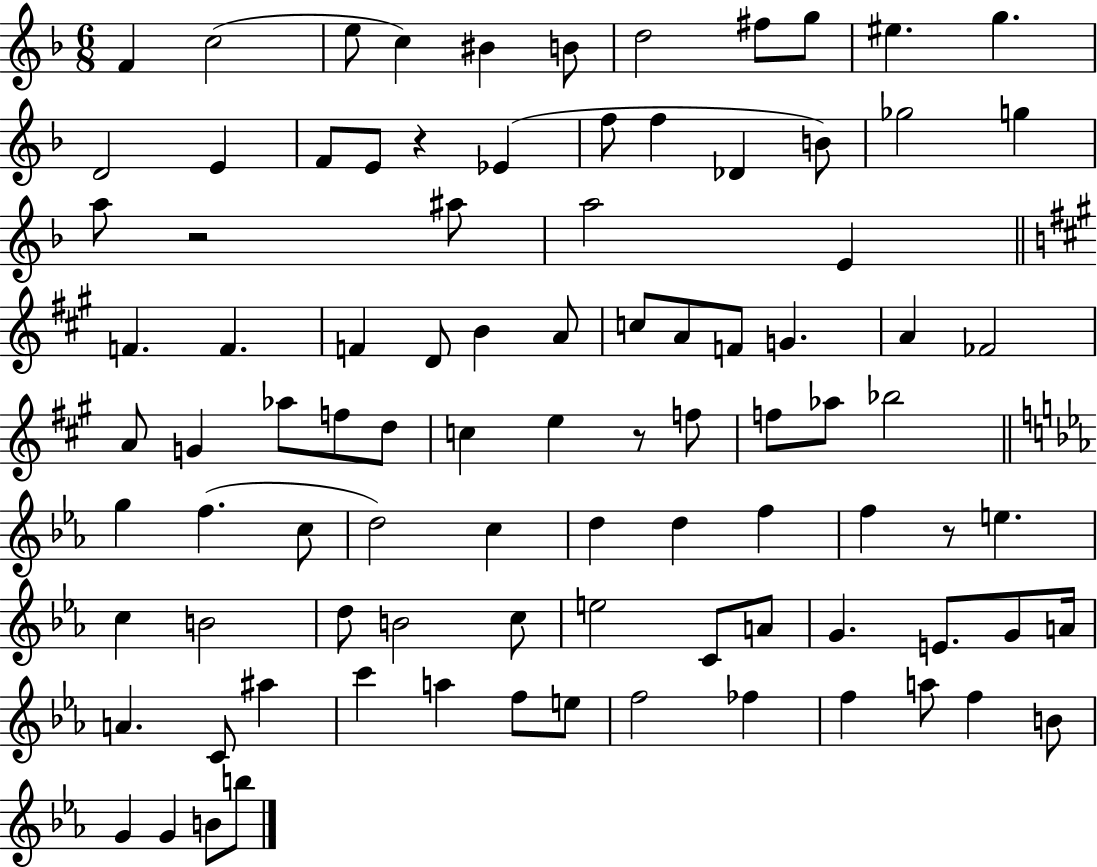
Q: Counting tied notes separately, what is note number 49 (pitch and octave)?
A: Bb5